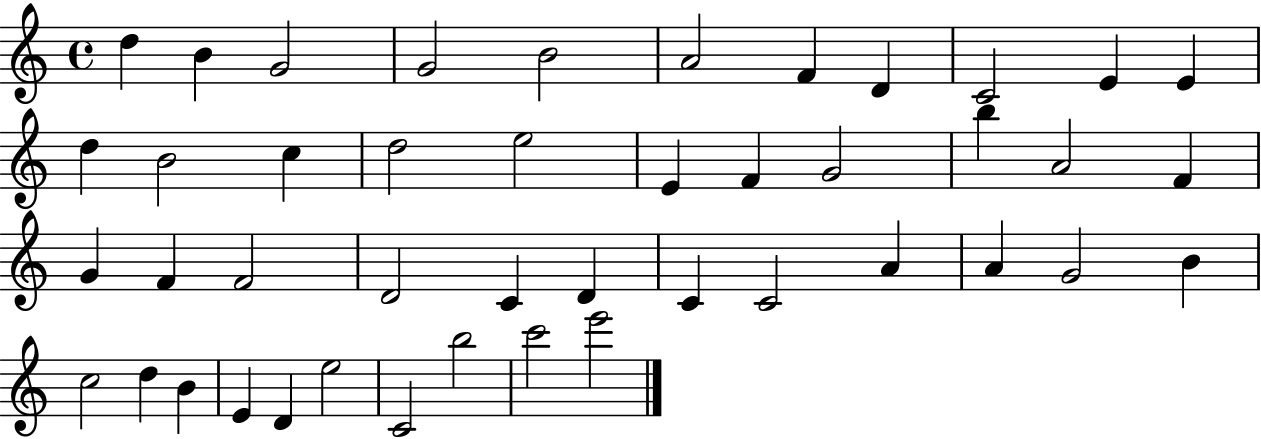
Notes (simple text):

D5/q B4/q G4/h G4/h B4/h A4/h F4/q D4/q C4/h E4/q E4/q D5/q B4/h C5/q D5/h E5/h E4/q F4/q G4/h B5/q A4/h F4/q G4/q F4/q F4/h D4/h C4/q D4/q C4/q C4/h A4/q A4/q G4/h B4/q C5/h D5/q B4/q E4/q D4/q E5/h C4/h B5/h C6/h E6/h